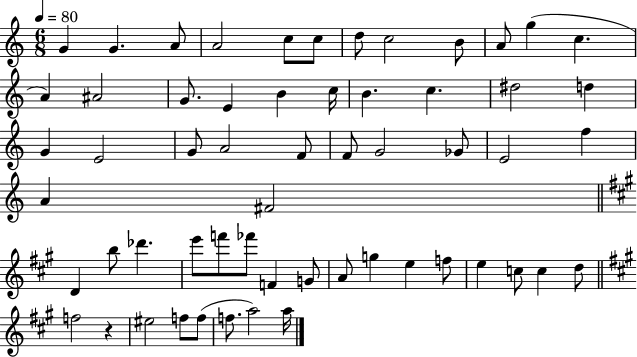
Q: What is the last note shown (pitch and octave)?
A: A5